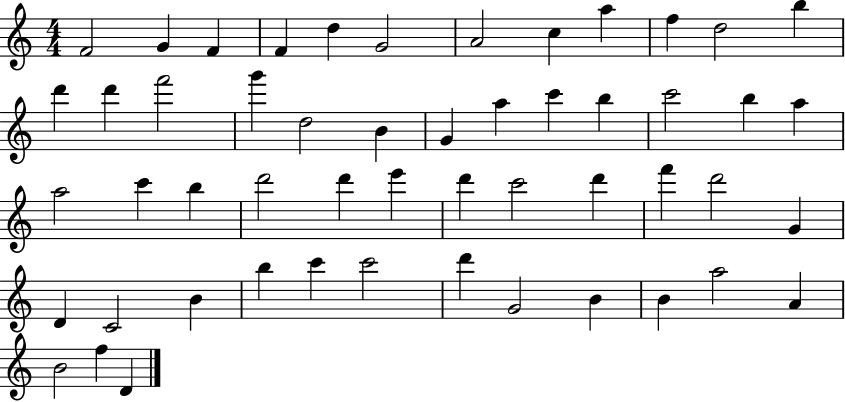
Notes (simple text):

F4/h G4/q F4/q F4/q D5/q G4/h A4/h C5/q A5/q F5/q D5/h B5/q D6/q D6/q F6/h G6/q D5/h B4/q G4/q A5/q C6/q B5/q C6/h B5/q A5/q A5/h C6/q B5/q D6/h D6/q E6/q D6/q C6/h D6/q F6/q D6/h G4/q D4/q C4/h B4/q B5/q C6/q C6/h D6/q G4/h B4/q B4/q A5/h A4/q B4/h F5/q D4/q